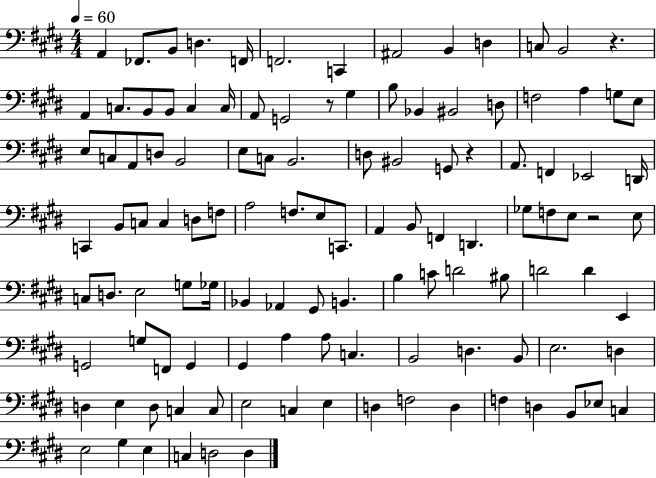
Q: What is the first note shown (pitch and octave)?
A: A2